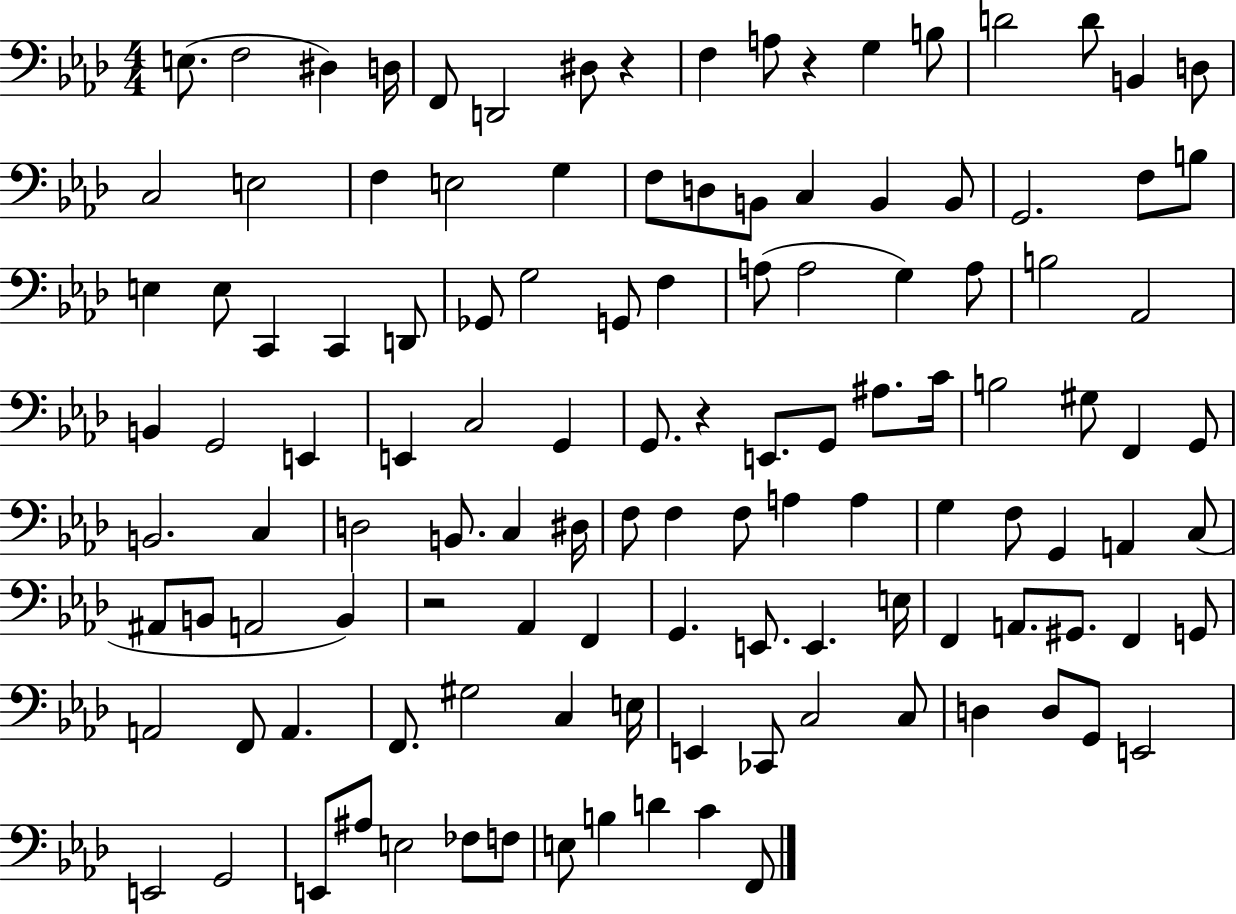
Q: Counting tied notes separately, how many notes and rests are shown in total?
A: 121